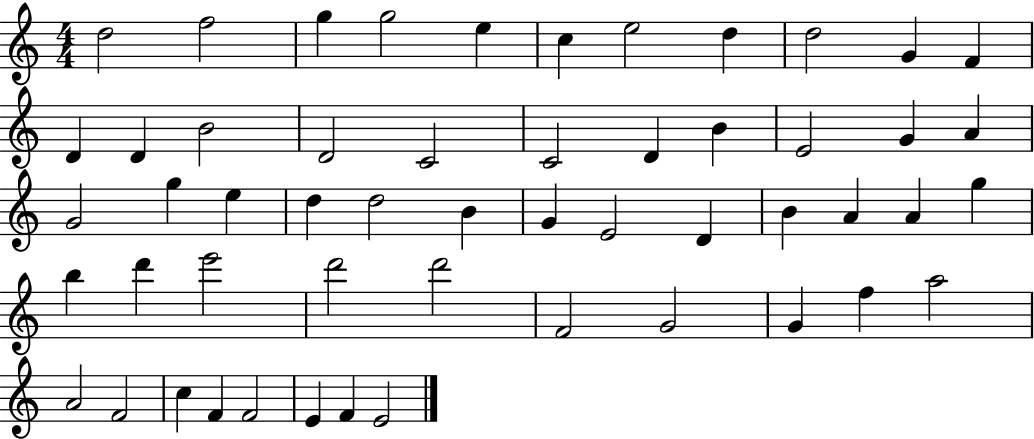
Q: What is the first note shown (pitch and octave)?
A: D5